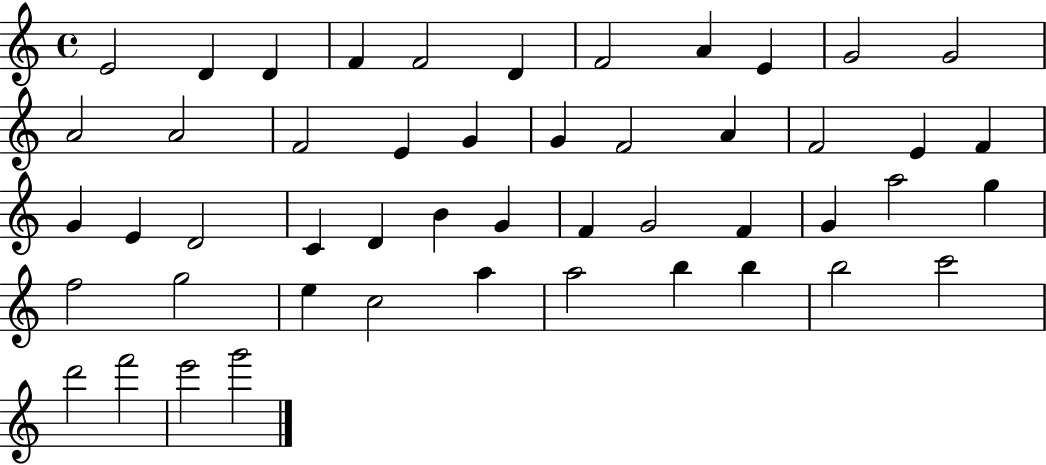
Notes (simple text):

E4/h D4/q D4/q F4/q F4/h D4/q F4/h A4/q E4/q G4/h G4/h A4/h A4/h F4/h E4/q G4/q G4/q F4/h A4/q F4/h E4/q F4/q G4/q E4/q D4/h C4/q D4/q B4/q G4/q F4/q G4/h F4/q G4/q A5/h G5/q F5/h G5/h E5/q C5/h A5/q A5/h B5/q B5/q B5/h C6/h D6/h F6/h E6/h G6/h